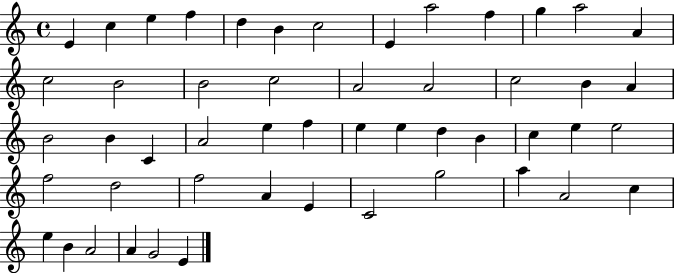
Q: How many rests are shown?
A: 0